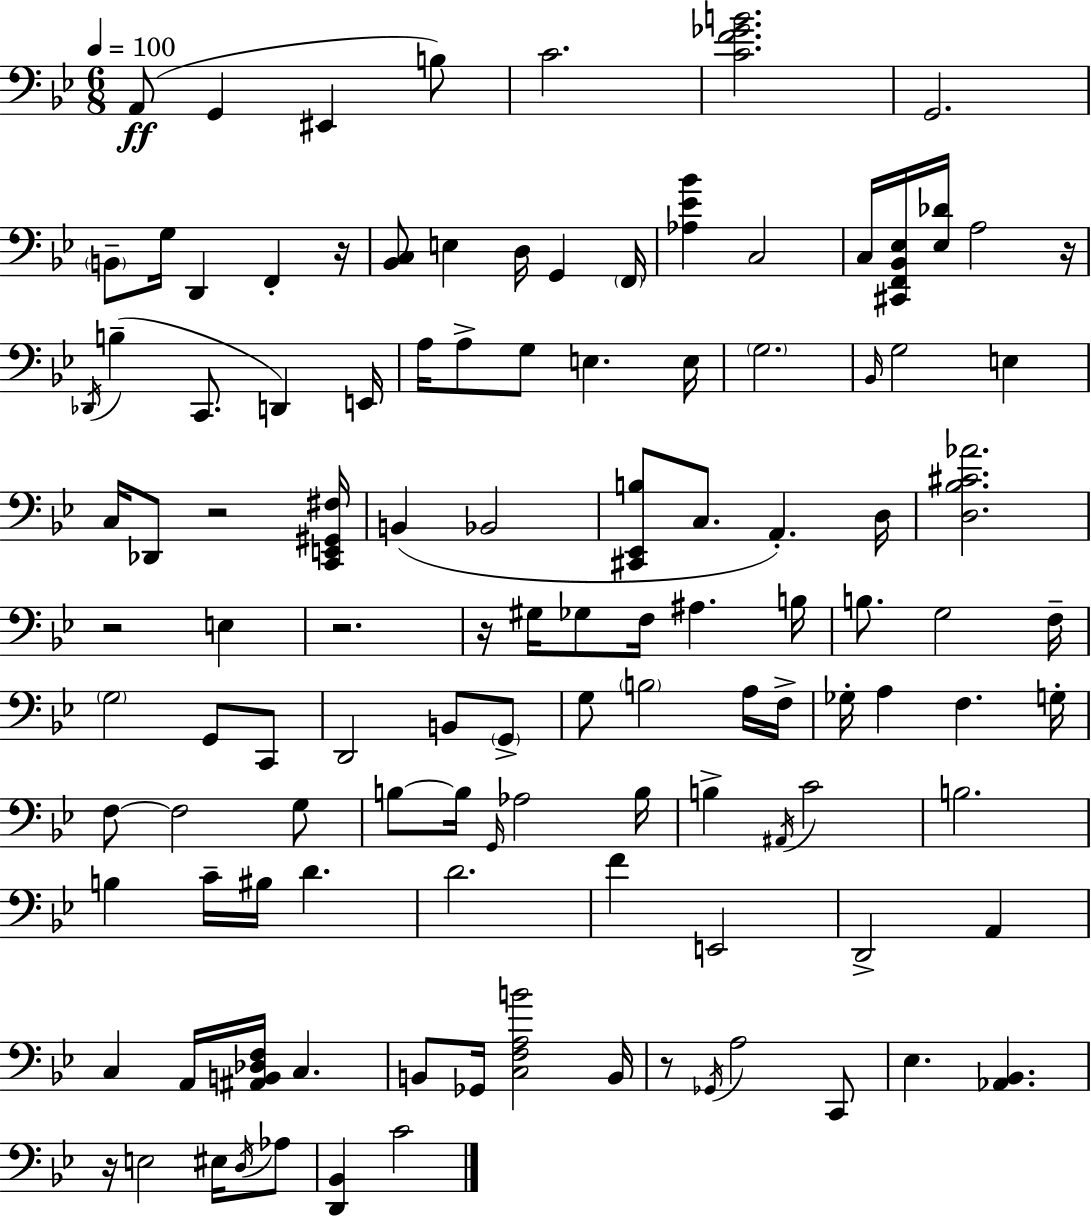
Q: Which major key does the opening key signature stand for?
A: Bb major